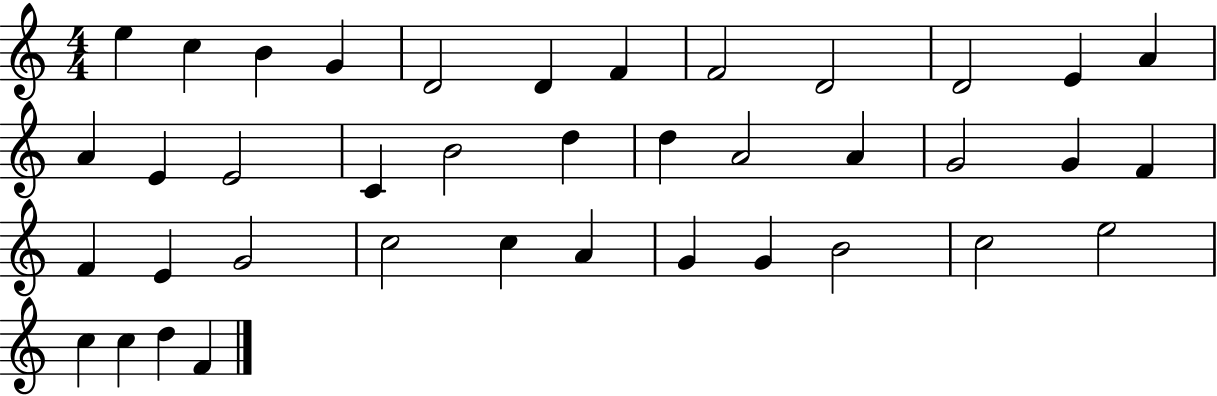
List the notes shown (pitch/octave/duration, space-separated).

E5/q C5/q B4/q G4/q D4/h D4/q F4/q F4/h D4/h D4/h E4/q A4/q A4/q E4/q E4/h C4/q B4/h D5/q D5/q A4/h A4/q G4/h G4/q F4/q F4/q E4/q G4/h C5/h C5/q A4/q G4/q G4/q B4/h C5/h E5/h C5/q C5/q D5/q F4/q